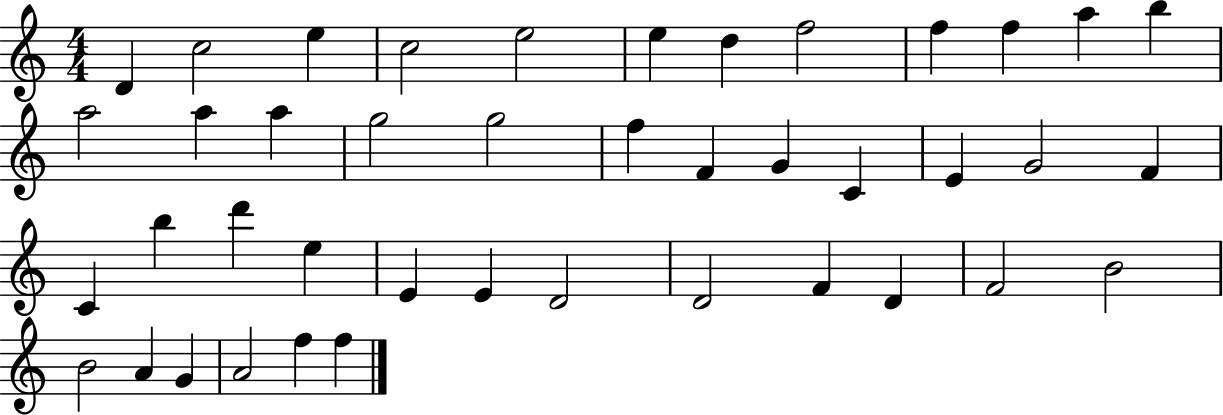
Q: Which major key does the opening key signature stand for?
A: C major